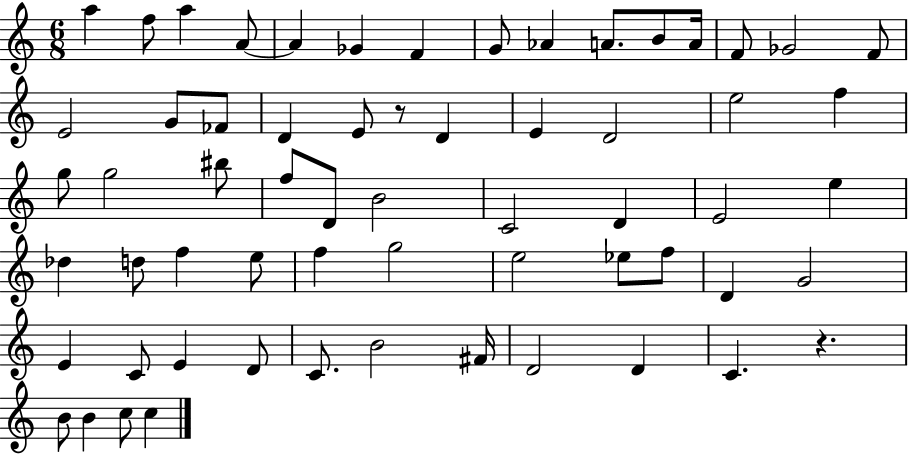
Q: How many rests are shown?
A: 2